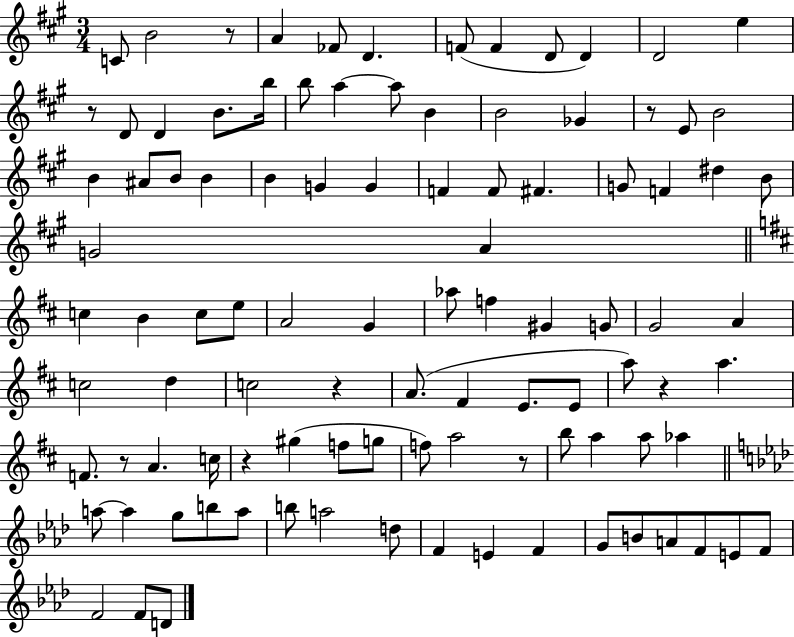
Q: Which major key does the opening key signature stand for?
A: A major